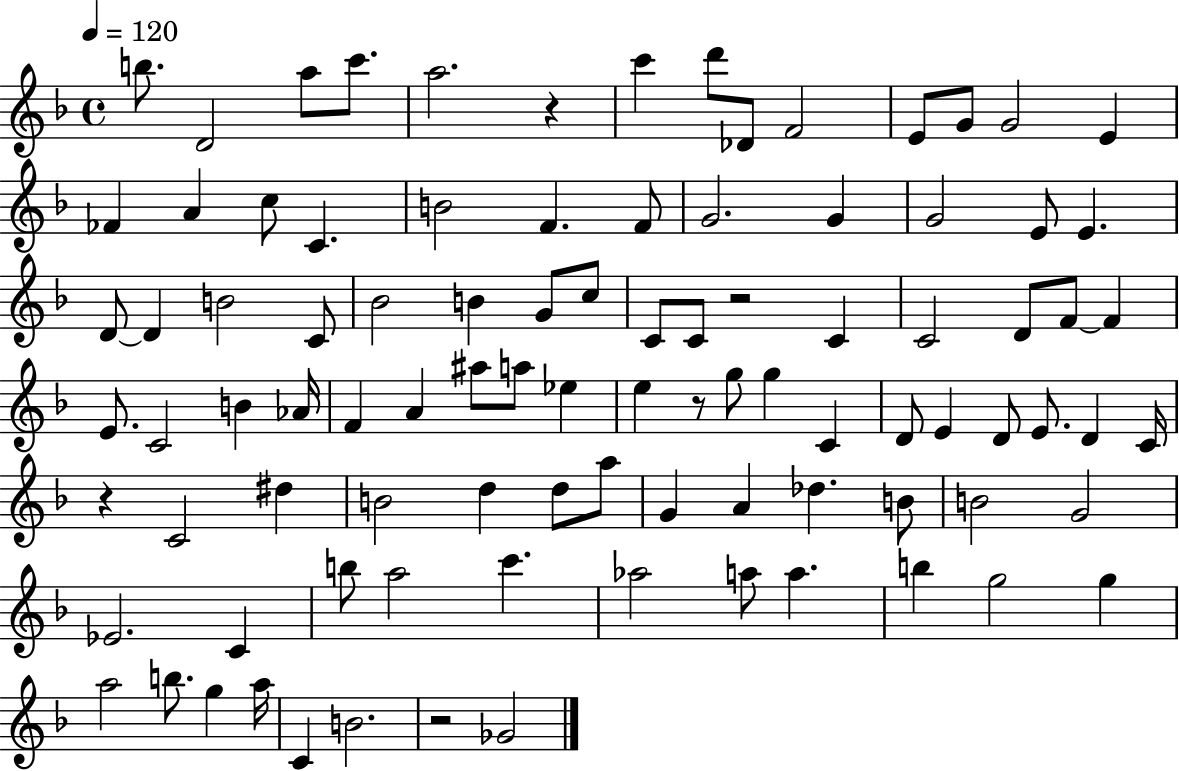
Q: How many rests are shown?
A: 5